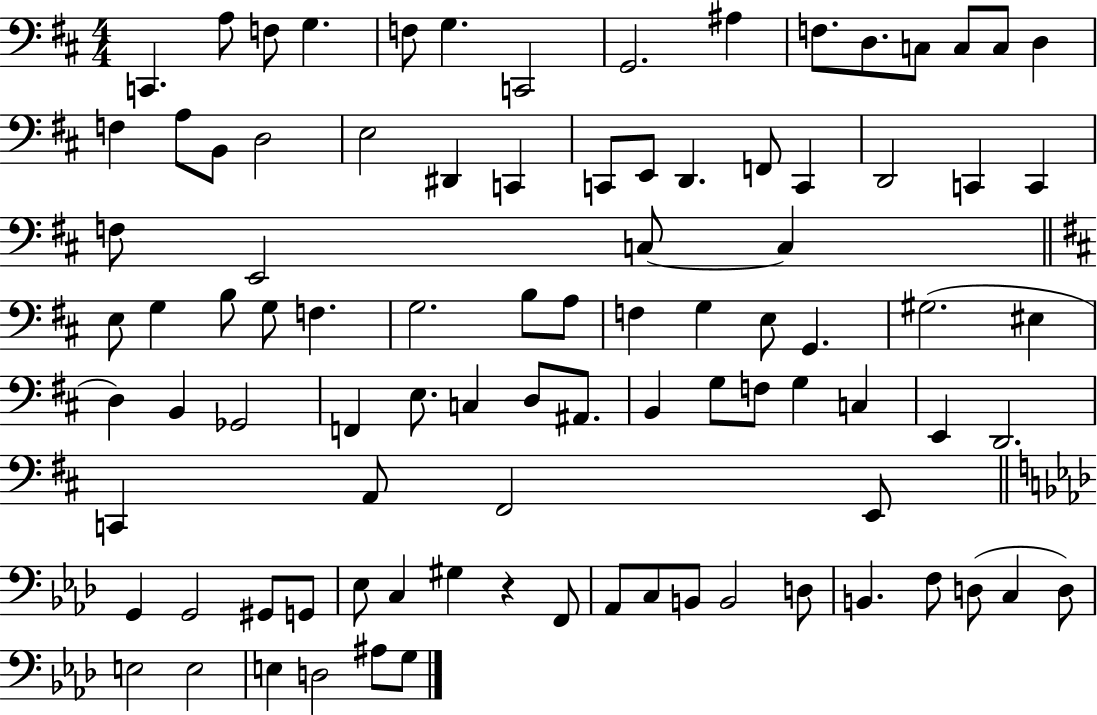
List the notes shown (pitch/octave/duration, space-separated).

C2/q. A3/e F3/e G3/q. F3/e G3/q. C2/h G2/h. A#3/q F3/e. D3/e. C3/e C3/e C3/e D3/q F3/q A3/e B2/e D3/h E3/h D#2/q C2/q C2/e E2/e D2/q. F2/e C2/q D2/h C2/q C2/q F3/e E2/h C3/e C3/q E3/e G3/q B3/e G3/e F3/q. G3/h. B3/e A3/e F3/q G3/q E3/e G2/q. G#3/h. E#3/q D3/q B2/q Gb2/h F2/q E3/e. C3/q D3/e A#2/e. B2/q G3/e F3/e G3/q C3/q E2/q D2/h. C2/q A2/e F#2/h E2/e G2/q G2/h G#2/e G2/e Eb3/e C3/q G#3/q R/q F2/e Ab2/e C3/e B2/e B2/h D3/e B2/q. F3/e D3/e C3/q D3/e E3/h E3/h E3/q D3/h A#3/e G3/e